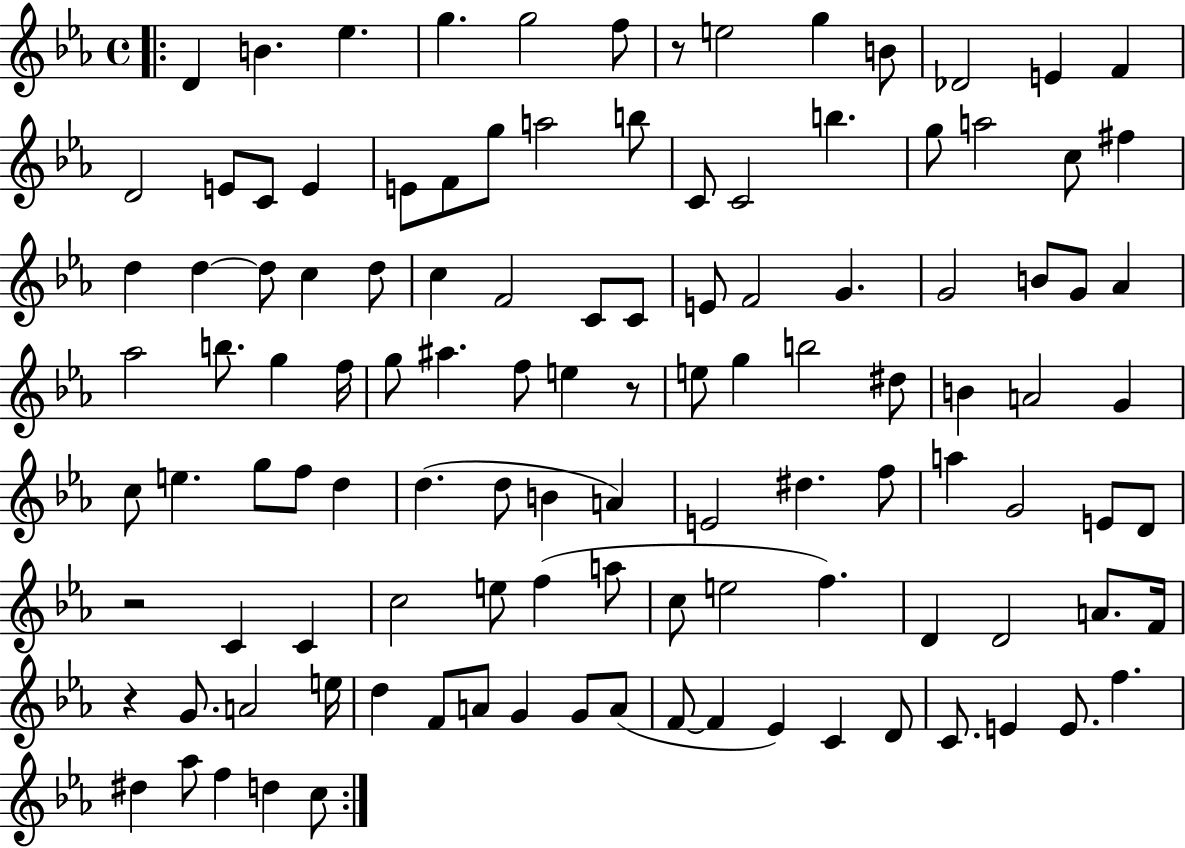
D4/q B4/q. Eb5/q. G5/q. G5/h F5/e R/e E5/h G5/q B4/e Db4/h E4/q F4/q D4/h E4/e C4/e E4/q E4/e F4/e G5/e A5/h B5/e C4/e C4/h B5/q. G5/e A5/h C5/e F#5/q D5/q D5/q D5/e C5/q D5/e C5/q F4/h C4/e C4/e E4/e F4/h G4/q. G4/h B4/e G4/e Ab4/q Ab5/h B5/e. G5/q F5/s G5/e A#5/q. F5/e E5/q R/e E5/e G5/q B5/h D#5/e B4/q A4/h G4/q C5/e E5/q. G5/e F5/e D5/q D5/q. D5/e B4/q A4/q E4/h D#5/q. F5/e A5/q G4/h E4/e D4/e R/h C4/q C4/q C5/h E5/e F5/q A5/e C5/e E5/h F5/q. D4/q D4/h A4/e. F4/s R/q G4/e. A4/h E5/s D5/q F4/e A4/e G4/q G4/e A4/e F4/e F4/q Eb4/q C4/q D4/e C4/e. E4/q E4/e. F5/q. D#5/q Ab5/e F5/q D5/q C5/e